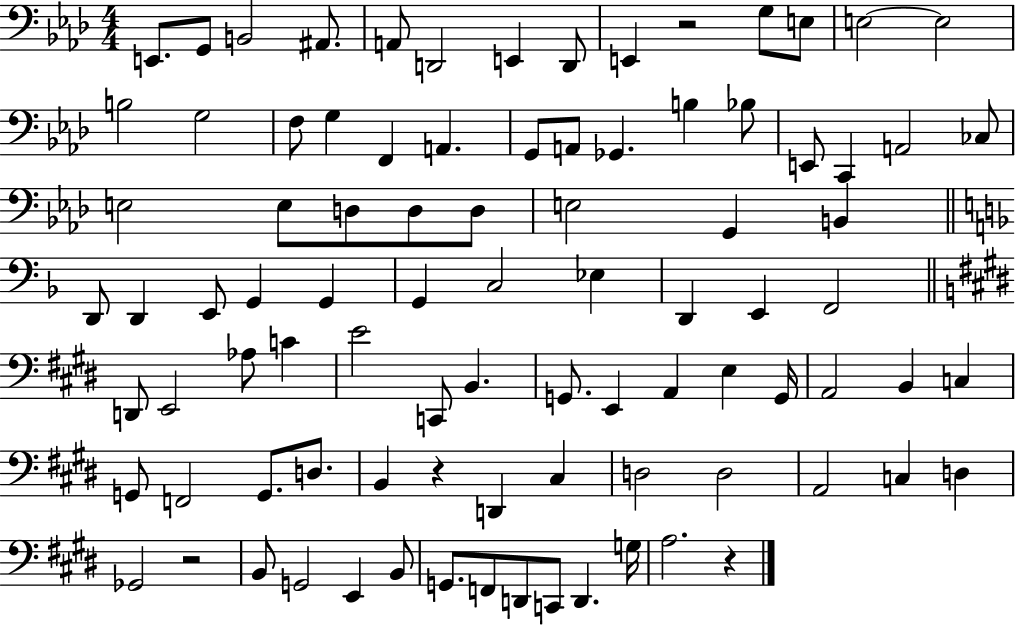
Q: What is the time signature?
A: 4/4